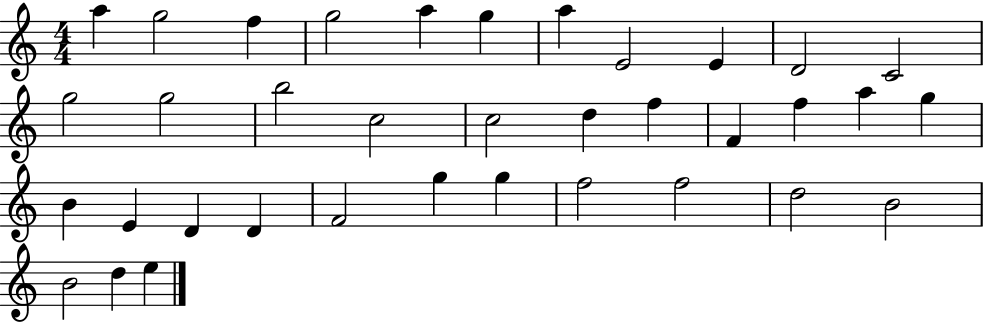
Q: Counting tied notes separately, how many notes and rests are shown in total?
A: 36